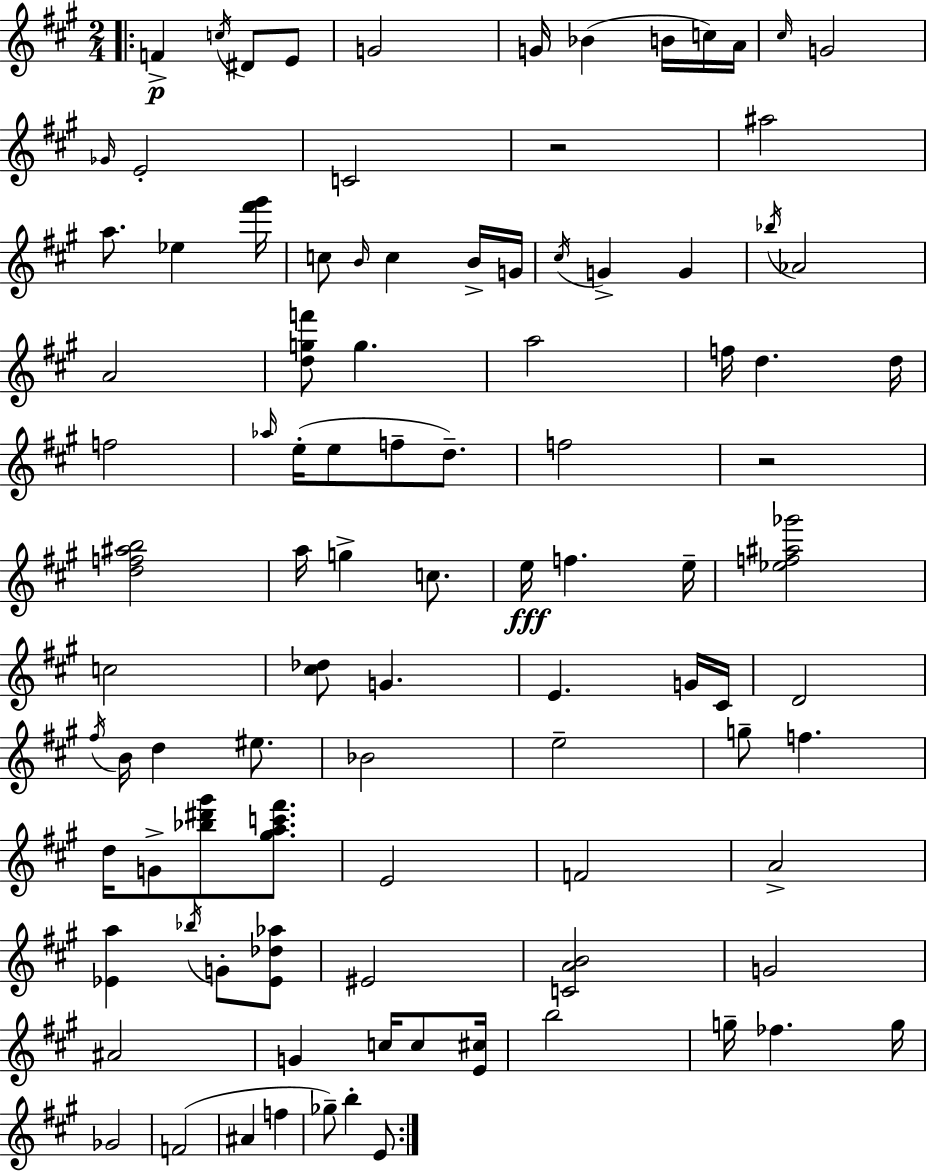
F4/q {C5/s} D#4/e E4/e G4/h G4/s Bb4/q B4/s C5/s A4/s {C#5/s} G4/h {Gb4/s} E4/h C4/h R/h A#5/h A5/e. Eb5/q [F#6,G#6]/s C5/e {B4/s} C5/q B4/s G4/s {C#5/s} G4/q G4/q {Bb5/s} Ab4/h A4/h [D5,G5,F6]/e G5/q. A5/h F5/s D5/q. D5/s F5/h {Ab5/s} E5/s E5/e F5/e D5/e. F5/h R/h [D5,F5,A#5,B5]/h A5/s G5/q C5/e. E5/s F5/q. E5/s [Eb5,F5,A#5,Gb6]/h C5/h [C#5,Db5]/e G4/q. E4/q. G4/s C#4/s D4/h {F#5/s} B4/s D5/q E#5/e. Bb4/h E5/h G5/e F5/q. D5/s G4/e [Bb5,D#6,G#6]/e [G#5,A5,C6,F#6]/e. E4/h F4/h A4/h [Eb4,A5]/q {Bb5/s} G4/e [Eb4,Db5,Ab5]/e E#4/h [C4,A4,B4]/h G4/h A#4/h G4/q C5/s C5/e [E4,C#5]/s B5/h G5/s Fb5/q. G5/s Gb4/h F4/h A#4/q F5/q Gb5/e B5/q E4/e